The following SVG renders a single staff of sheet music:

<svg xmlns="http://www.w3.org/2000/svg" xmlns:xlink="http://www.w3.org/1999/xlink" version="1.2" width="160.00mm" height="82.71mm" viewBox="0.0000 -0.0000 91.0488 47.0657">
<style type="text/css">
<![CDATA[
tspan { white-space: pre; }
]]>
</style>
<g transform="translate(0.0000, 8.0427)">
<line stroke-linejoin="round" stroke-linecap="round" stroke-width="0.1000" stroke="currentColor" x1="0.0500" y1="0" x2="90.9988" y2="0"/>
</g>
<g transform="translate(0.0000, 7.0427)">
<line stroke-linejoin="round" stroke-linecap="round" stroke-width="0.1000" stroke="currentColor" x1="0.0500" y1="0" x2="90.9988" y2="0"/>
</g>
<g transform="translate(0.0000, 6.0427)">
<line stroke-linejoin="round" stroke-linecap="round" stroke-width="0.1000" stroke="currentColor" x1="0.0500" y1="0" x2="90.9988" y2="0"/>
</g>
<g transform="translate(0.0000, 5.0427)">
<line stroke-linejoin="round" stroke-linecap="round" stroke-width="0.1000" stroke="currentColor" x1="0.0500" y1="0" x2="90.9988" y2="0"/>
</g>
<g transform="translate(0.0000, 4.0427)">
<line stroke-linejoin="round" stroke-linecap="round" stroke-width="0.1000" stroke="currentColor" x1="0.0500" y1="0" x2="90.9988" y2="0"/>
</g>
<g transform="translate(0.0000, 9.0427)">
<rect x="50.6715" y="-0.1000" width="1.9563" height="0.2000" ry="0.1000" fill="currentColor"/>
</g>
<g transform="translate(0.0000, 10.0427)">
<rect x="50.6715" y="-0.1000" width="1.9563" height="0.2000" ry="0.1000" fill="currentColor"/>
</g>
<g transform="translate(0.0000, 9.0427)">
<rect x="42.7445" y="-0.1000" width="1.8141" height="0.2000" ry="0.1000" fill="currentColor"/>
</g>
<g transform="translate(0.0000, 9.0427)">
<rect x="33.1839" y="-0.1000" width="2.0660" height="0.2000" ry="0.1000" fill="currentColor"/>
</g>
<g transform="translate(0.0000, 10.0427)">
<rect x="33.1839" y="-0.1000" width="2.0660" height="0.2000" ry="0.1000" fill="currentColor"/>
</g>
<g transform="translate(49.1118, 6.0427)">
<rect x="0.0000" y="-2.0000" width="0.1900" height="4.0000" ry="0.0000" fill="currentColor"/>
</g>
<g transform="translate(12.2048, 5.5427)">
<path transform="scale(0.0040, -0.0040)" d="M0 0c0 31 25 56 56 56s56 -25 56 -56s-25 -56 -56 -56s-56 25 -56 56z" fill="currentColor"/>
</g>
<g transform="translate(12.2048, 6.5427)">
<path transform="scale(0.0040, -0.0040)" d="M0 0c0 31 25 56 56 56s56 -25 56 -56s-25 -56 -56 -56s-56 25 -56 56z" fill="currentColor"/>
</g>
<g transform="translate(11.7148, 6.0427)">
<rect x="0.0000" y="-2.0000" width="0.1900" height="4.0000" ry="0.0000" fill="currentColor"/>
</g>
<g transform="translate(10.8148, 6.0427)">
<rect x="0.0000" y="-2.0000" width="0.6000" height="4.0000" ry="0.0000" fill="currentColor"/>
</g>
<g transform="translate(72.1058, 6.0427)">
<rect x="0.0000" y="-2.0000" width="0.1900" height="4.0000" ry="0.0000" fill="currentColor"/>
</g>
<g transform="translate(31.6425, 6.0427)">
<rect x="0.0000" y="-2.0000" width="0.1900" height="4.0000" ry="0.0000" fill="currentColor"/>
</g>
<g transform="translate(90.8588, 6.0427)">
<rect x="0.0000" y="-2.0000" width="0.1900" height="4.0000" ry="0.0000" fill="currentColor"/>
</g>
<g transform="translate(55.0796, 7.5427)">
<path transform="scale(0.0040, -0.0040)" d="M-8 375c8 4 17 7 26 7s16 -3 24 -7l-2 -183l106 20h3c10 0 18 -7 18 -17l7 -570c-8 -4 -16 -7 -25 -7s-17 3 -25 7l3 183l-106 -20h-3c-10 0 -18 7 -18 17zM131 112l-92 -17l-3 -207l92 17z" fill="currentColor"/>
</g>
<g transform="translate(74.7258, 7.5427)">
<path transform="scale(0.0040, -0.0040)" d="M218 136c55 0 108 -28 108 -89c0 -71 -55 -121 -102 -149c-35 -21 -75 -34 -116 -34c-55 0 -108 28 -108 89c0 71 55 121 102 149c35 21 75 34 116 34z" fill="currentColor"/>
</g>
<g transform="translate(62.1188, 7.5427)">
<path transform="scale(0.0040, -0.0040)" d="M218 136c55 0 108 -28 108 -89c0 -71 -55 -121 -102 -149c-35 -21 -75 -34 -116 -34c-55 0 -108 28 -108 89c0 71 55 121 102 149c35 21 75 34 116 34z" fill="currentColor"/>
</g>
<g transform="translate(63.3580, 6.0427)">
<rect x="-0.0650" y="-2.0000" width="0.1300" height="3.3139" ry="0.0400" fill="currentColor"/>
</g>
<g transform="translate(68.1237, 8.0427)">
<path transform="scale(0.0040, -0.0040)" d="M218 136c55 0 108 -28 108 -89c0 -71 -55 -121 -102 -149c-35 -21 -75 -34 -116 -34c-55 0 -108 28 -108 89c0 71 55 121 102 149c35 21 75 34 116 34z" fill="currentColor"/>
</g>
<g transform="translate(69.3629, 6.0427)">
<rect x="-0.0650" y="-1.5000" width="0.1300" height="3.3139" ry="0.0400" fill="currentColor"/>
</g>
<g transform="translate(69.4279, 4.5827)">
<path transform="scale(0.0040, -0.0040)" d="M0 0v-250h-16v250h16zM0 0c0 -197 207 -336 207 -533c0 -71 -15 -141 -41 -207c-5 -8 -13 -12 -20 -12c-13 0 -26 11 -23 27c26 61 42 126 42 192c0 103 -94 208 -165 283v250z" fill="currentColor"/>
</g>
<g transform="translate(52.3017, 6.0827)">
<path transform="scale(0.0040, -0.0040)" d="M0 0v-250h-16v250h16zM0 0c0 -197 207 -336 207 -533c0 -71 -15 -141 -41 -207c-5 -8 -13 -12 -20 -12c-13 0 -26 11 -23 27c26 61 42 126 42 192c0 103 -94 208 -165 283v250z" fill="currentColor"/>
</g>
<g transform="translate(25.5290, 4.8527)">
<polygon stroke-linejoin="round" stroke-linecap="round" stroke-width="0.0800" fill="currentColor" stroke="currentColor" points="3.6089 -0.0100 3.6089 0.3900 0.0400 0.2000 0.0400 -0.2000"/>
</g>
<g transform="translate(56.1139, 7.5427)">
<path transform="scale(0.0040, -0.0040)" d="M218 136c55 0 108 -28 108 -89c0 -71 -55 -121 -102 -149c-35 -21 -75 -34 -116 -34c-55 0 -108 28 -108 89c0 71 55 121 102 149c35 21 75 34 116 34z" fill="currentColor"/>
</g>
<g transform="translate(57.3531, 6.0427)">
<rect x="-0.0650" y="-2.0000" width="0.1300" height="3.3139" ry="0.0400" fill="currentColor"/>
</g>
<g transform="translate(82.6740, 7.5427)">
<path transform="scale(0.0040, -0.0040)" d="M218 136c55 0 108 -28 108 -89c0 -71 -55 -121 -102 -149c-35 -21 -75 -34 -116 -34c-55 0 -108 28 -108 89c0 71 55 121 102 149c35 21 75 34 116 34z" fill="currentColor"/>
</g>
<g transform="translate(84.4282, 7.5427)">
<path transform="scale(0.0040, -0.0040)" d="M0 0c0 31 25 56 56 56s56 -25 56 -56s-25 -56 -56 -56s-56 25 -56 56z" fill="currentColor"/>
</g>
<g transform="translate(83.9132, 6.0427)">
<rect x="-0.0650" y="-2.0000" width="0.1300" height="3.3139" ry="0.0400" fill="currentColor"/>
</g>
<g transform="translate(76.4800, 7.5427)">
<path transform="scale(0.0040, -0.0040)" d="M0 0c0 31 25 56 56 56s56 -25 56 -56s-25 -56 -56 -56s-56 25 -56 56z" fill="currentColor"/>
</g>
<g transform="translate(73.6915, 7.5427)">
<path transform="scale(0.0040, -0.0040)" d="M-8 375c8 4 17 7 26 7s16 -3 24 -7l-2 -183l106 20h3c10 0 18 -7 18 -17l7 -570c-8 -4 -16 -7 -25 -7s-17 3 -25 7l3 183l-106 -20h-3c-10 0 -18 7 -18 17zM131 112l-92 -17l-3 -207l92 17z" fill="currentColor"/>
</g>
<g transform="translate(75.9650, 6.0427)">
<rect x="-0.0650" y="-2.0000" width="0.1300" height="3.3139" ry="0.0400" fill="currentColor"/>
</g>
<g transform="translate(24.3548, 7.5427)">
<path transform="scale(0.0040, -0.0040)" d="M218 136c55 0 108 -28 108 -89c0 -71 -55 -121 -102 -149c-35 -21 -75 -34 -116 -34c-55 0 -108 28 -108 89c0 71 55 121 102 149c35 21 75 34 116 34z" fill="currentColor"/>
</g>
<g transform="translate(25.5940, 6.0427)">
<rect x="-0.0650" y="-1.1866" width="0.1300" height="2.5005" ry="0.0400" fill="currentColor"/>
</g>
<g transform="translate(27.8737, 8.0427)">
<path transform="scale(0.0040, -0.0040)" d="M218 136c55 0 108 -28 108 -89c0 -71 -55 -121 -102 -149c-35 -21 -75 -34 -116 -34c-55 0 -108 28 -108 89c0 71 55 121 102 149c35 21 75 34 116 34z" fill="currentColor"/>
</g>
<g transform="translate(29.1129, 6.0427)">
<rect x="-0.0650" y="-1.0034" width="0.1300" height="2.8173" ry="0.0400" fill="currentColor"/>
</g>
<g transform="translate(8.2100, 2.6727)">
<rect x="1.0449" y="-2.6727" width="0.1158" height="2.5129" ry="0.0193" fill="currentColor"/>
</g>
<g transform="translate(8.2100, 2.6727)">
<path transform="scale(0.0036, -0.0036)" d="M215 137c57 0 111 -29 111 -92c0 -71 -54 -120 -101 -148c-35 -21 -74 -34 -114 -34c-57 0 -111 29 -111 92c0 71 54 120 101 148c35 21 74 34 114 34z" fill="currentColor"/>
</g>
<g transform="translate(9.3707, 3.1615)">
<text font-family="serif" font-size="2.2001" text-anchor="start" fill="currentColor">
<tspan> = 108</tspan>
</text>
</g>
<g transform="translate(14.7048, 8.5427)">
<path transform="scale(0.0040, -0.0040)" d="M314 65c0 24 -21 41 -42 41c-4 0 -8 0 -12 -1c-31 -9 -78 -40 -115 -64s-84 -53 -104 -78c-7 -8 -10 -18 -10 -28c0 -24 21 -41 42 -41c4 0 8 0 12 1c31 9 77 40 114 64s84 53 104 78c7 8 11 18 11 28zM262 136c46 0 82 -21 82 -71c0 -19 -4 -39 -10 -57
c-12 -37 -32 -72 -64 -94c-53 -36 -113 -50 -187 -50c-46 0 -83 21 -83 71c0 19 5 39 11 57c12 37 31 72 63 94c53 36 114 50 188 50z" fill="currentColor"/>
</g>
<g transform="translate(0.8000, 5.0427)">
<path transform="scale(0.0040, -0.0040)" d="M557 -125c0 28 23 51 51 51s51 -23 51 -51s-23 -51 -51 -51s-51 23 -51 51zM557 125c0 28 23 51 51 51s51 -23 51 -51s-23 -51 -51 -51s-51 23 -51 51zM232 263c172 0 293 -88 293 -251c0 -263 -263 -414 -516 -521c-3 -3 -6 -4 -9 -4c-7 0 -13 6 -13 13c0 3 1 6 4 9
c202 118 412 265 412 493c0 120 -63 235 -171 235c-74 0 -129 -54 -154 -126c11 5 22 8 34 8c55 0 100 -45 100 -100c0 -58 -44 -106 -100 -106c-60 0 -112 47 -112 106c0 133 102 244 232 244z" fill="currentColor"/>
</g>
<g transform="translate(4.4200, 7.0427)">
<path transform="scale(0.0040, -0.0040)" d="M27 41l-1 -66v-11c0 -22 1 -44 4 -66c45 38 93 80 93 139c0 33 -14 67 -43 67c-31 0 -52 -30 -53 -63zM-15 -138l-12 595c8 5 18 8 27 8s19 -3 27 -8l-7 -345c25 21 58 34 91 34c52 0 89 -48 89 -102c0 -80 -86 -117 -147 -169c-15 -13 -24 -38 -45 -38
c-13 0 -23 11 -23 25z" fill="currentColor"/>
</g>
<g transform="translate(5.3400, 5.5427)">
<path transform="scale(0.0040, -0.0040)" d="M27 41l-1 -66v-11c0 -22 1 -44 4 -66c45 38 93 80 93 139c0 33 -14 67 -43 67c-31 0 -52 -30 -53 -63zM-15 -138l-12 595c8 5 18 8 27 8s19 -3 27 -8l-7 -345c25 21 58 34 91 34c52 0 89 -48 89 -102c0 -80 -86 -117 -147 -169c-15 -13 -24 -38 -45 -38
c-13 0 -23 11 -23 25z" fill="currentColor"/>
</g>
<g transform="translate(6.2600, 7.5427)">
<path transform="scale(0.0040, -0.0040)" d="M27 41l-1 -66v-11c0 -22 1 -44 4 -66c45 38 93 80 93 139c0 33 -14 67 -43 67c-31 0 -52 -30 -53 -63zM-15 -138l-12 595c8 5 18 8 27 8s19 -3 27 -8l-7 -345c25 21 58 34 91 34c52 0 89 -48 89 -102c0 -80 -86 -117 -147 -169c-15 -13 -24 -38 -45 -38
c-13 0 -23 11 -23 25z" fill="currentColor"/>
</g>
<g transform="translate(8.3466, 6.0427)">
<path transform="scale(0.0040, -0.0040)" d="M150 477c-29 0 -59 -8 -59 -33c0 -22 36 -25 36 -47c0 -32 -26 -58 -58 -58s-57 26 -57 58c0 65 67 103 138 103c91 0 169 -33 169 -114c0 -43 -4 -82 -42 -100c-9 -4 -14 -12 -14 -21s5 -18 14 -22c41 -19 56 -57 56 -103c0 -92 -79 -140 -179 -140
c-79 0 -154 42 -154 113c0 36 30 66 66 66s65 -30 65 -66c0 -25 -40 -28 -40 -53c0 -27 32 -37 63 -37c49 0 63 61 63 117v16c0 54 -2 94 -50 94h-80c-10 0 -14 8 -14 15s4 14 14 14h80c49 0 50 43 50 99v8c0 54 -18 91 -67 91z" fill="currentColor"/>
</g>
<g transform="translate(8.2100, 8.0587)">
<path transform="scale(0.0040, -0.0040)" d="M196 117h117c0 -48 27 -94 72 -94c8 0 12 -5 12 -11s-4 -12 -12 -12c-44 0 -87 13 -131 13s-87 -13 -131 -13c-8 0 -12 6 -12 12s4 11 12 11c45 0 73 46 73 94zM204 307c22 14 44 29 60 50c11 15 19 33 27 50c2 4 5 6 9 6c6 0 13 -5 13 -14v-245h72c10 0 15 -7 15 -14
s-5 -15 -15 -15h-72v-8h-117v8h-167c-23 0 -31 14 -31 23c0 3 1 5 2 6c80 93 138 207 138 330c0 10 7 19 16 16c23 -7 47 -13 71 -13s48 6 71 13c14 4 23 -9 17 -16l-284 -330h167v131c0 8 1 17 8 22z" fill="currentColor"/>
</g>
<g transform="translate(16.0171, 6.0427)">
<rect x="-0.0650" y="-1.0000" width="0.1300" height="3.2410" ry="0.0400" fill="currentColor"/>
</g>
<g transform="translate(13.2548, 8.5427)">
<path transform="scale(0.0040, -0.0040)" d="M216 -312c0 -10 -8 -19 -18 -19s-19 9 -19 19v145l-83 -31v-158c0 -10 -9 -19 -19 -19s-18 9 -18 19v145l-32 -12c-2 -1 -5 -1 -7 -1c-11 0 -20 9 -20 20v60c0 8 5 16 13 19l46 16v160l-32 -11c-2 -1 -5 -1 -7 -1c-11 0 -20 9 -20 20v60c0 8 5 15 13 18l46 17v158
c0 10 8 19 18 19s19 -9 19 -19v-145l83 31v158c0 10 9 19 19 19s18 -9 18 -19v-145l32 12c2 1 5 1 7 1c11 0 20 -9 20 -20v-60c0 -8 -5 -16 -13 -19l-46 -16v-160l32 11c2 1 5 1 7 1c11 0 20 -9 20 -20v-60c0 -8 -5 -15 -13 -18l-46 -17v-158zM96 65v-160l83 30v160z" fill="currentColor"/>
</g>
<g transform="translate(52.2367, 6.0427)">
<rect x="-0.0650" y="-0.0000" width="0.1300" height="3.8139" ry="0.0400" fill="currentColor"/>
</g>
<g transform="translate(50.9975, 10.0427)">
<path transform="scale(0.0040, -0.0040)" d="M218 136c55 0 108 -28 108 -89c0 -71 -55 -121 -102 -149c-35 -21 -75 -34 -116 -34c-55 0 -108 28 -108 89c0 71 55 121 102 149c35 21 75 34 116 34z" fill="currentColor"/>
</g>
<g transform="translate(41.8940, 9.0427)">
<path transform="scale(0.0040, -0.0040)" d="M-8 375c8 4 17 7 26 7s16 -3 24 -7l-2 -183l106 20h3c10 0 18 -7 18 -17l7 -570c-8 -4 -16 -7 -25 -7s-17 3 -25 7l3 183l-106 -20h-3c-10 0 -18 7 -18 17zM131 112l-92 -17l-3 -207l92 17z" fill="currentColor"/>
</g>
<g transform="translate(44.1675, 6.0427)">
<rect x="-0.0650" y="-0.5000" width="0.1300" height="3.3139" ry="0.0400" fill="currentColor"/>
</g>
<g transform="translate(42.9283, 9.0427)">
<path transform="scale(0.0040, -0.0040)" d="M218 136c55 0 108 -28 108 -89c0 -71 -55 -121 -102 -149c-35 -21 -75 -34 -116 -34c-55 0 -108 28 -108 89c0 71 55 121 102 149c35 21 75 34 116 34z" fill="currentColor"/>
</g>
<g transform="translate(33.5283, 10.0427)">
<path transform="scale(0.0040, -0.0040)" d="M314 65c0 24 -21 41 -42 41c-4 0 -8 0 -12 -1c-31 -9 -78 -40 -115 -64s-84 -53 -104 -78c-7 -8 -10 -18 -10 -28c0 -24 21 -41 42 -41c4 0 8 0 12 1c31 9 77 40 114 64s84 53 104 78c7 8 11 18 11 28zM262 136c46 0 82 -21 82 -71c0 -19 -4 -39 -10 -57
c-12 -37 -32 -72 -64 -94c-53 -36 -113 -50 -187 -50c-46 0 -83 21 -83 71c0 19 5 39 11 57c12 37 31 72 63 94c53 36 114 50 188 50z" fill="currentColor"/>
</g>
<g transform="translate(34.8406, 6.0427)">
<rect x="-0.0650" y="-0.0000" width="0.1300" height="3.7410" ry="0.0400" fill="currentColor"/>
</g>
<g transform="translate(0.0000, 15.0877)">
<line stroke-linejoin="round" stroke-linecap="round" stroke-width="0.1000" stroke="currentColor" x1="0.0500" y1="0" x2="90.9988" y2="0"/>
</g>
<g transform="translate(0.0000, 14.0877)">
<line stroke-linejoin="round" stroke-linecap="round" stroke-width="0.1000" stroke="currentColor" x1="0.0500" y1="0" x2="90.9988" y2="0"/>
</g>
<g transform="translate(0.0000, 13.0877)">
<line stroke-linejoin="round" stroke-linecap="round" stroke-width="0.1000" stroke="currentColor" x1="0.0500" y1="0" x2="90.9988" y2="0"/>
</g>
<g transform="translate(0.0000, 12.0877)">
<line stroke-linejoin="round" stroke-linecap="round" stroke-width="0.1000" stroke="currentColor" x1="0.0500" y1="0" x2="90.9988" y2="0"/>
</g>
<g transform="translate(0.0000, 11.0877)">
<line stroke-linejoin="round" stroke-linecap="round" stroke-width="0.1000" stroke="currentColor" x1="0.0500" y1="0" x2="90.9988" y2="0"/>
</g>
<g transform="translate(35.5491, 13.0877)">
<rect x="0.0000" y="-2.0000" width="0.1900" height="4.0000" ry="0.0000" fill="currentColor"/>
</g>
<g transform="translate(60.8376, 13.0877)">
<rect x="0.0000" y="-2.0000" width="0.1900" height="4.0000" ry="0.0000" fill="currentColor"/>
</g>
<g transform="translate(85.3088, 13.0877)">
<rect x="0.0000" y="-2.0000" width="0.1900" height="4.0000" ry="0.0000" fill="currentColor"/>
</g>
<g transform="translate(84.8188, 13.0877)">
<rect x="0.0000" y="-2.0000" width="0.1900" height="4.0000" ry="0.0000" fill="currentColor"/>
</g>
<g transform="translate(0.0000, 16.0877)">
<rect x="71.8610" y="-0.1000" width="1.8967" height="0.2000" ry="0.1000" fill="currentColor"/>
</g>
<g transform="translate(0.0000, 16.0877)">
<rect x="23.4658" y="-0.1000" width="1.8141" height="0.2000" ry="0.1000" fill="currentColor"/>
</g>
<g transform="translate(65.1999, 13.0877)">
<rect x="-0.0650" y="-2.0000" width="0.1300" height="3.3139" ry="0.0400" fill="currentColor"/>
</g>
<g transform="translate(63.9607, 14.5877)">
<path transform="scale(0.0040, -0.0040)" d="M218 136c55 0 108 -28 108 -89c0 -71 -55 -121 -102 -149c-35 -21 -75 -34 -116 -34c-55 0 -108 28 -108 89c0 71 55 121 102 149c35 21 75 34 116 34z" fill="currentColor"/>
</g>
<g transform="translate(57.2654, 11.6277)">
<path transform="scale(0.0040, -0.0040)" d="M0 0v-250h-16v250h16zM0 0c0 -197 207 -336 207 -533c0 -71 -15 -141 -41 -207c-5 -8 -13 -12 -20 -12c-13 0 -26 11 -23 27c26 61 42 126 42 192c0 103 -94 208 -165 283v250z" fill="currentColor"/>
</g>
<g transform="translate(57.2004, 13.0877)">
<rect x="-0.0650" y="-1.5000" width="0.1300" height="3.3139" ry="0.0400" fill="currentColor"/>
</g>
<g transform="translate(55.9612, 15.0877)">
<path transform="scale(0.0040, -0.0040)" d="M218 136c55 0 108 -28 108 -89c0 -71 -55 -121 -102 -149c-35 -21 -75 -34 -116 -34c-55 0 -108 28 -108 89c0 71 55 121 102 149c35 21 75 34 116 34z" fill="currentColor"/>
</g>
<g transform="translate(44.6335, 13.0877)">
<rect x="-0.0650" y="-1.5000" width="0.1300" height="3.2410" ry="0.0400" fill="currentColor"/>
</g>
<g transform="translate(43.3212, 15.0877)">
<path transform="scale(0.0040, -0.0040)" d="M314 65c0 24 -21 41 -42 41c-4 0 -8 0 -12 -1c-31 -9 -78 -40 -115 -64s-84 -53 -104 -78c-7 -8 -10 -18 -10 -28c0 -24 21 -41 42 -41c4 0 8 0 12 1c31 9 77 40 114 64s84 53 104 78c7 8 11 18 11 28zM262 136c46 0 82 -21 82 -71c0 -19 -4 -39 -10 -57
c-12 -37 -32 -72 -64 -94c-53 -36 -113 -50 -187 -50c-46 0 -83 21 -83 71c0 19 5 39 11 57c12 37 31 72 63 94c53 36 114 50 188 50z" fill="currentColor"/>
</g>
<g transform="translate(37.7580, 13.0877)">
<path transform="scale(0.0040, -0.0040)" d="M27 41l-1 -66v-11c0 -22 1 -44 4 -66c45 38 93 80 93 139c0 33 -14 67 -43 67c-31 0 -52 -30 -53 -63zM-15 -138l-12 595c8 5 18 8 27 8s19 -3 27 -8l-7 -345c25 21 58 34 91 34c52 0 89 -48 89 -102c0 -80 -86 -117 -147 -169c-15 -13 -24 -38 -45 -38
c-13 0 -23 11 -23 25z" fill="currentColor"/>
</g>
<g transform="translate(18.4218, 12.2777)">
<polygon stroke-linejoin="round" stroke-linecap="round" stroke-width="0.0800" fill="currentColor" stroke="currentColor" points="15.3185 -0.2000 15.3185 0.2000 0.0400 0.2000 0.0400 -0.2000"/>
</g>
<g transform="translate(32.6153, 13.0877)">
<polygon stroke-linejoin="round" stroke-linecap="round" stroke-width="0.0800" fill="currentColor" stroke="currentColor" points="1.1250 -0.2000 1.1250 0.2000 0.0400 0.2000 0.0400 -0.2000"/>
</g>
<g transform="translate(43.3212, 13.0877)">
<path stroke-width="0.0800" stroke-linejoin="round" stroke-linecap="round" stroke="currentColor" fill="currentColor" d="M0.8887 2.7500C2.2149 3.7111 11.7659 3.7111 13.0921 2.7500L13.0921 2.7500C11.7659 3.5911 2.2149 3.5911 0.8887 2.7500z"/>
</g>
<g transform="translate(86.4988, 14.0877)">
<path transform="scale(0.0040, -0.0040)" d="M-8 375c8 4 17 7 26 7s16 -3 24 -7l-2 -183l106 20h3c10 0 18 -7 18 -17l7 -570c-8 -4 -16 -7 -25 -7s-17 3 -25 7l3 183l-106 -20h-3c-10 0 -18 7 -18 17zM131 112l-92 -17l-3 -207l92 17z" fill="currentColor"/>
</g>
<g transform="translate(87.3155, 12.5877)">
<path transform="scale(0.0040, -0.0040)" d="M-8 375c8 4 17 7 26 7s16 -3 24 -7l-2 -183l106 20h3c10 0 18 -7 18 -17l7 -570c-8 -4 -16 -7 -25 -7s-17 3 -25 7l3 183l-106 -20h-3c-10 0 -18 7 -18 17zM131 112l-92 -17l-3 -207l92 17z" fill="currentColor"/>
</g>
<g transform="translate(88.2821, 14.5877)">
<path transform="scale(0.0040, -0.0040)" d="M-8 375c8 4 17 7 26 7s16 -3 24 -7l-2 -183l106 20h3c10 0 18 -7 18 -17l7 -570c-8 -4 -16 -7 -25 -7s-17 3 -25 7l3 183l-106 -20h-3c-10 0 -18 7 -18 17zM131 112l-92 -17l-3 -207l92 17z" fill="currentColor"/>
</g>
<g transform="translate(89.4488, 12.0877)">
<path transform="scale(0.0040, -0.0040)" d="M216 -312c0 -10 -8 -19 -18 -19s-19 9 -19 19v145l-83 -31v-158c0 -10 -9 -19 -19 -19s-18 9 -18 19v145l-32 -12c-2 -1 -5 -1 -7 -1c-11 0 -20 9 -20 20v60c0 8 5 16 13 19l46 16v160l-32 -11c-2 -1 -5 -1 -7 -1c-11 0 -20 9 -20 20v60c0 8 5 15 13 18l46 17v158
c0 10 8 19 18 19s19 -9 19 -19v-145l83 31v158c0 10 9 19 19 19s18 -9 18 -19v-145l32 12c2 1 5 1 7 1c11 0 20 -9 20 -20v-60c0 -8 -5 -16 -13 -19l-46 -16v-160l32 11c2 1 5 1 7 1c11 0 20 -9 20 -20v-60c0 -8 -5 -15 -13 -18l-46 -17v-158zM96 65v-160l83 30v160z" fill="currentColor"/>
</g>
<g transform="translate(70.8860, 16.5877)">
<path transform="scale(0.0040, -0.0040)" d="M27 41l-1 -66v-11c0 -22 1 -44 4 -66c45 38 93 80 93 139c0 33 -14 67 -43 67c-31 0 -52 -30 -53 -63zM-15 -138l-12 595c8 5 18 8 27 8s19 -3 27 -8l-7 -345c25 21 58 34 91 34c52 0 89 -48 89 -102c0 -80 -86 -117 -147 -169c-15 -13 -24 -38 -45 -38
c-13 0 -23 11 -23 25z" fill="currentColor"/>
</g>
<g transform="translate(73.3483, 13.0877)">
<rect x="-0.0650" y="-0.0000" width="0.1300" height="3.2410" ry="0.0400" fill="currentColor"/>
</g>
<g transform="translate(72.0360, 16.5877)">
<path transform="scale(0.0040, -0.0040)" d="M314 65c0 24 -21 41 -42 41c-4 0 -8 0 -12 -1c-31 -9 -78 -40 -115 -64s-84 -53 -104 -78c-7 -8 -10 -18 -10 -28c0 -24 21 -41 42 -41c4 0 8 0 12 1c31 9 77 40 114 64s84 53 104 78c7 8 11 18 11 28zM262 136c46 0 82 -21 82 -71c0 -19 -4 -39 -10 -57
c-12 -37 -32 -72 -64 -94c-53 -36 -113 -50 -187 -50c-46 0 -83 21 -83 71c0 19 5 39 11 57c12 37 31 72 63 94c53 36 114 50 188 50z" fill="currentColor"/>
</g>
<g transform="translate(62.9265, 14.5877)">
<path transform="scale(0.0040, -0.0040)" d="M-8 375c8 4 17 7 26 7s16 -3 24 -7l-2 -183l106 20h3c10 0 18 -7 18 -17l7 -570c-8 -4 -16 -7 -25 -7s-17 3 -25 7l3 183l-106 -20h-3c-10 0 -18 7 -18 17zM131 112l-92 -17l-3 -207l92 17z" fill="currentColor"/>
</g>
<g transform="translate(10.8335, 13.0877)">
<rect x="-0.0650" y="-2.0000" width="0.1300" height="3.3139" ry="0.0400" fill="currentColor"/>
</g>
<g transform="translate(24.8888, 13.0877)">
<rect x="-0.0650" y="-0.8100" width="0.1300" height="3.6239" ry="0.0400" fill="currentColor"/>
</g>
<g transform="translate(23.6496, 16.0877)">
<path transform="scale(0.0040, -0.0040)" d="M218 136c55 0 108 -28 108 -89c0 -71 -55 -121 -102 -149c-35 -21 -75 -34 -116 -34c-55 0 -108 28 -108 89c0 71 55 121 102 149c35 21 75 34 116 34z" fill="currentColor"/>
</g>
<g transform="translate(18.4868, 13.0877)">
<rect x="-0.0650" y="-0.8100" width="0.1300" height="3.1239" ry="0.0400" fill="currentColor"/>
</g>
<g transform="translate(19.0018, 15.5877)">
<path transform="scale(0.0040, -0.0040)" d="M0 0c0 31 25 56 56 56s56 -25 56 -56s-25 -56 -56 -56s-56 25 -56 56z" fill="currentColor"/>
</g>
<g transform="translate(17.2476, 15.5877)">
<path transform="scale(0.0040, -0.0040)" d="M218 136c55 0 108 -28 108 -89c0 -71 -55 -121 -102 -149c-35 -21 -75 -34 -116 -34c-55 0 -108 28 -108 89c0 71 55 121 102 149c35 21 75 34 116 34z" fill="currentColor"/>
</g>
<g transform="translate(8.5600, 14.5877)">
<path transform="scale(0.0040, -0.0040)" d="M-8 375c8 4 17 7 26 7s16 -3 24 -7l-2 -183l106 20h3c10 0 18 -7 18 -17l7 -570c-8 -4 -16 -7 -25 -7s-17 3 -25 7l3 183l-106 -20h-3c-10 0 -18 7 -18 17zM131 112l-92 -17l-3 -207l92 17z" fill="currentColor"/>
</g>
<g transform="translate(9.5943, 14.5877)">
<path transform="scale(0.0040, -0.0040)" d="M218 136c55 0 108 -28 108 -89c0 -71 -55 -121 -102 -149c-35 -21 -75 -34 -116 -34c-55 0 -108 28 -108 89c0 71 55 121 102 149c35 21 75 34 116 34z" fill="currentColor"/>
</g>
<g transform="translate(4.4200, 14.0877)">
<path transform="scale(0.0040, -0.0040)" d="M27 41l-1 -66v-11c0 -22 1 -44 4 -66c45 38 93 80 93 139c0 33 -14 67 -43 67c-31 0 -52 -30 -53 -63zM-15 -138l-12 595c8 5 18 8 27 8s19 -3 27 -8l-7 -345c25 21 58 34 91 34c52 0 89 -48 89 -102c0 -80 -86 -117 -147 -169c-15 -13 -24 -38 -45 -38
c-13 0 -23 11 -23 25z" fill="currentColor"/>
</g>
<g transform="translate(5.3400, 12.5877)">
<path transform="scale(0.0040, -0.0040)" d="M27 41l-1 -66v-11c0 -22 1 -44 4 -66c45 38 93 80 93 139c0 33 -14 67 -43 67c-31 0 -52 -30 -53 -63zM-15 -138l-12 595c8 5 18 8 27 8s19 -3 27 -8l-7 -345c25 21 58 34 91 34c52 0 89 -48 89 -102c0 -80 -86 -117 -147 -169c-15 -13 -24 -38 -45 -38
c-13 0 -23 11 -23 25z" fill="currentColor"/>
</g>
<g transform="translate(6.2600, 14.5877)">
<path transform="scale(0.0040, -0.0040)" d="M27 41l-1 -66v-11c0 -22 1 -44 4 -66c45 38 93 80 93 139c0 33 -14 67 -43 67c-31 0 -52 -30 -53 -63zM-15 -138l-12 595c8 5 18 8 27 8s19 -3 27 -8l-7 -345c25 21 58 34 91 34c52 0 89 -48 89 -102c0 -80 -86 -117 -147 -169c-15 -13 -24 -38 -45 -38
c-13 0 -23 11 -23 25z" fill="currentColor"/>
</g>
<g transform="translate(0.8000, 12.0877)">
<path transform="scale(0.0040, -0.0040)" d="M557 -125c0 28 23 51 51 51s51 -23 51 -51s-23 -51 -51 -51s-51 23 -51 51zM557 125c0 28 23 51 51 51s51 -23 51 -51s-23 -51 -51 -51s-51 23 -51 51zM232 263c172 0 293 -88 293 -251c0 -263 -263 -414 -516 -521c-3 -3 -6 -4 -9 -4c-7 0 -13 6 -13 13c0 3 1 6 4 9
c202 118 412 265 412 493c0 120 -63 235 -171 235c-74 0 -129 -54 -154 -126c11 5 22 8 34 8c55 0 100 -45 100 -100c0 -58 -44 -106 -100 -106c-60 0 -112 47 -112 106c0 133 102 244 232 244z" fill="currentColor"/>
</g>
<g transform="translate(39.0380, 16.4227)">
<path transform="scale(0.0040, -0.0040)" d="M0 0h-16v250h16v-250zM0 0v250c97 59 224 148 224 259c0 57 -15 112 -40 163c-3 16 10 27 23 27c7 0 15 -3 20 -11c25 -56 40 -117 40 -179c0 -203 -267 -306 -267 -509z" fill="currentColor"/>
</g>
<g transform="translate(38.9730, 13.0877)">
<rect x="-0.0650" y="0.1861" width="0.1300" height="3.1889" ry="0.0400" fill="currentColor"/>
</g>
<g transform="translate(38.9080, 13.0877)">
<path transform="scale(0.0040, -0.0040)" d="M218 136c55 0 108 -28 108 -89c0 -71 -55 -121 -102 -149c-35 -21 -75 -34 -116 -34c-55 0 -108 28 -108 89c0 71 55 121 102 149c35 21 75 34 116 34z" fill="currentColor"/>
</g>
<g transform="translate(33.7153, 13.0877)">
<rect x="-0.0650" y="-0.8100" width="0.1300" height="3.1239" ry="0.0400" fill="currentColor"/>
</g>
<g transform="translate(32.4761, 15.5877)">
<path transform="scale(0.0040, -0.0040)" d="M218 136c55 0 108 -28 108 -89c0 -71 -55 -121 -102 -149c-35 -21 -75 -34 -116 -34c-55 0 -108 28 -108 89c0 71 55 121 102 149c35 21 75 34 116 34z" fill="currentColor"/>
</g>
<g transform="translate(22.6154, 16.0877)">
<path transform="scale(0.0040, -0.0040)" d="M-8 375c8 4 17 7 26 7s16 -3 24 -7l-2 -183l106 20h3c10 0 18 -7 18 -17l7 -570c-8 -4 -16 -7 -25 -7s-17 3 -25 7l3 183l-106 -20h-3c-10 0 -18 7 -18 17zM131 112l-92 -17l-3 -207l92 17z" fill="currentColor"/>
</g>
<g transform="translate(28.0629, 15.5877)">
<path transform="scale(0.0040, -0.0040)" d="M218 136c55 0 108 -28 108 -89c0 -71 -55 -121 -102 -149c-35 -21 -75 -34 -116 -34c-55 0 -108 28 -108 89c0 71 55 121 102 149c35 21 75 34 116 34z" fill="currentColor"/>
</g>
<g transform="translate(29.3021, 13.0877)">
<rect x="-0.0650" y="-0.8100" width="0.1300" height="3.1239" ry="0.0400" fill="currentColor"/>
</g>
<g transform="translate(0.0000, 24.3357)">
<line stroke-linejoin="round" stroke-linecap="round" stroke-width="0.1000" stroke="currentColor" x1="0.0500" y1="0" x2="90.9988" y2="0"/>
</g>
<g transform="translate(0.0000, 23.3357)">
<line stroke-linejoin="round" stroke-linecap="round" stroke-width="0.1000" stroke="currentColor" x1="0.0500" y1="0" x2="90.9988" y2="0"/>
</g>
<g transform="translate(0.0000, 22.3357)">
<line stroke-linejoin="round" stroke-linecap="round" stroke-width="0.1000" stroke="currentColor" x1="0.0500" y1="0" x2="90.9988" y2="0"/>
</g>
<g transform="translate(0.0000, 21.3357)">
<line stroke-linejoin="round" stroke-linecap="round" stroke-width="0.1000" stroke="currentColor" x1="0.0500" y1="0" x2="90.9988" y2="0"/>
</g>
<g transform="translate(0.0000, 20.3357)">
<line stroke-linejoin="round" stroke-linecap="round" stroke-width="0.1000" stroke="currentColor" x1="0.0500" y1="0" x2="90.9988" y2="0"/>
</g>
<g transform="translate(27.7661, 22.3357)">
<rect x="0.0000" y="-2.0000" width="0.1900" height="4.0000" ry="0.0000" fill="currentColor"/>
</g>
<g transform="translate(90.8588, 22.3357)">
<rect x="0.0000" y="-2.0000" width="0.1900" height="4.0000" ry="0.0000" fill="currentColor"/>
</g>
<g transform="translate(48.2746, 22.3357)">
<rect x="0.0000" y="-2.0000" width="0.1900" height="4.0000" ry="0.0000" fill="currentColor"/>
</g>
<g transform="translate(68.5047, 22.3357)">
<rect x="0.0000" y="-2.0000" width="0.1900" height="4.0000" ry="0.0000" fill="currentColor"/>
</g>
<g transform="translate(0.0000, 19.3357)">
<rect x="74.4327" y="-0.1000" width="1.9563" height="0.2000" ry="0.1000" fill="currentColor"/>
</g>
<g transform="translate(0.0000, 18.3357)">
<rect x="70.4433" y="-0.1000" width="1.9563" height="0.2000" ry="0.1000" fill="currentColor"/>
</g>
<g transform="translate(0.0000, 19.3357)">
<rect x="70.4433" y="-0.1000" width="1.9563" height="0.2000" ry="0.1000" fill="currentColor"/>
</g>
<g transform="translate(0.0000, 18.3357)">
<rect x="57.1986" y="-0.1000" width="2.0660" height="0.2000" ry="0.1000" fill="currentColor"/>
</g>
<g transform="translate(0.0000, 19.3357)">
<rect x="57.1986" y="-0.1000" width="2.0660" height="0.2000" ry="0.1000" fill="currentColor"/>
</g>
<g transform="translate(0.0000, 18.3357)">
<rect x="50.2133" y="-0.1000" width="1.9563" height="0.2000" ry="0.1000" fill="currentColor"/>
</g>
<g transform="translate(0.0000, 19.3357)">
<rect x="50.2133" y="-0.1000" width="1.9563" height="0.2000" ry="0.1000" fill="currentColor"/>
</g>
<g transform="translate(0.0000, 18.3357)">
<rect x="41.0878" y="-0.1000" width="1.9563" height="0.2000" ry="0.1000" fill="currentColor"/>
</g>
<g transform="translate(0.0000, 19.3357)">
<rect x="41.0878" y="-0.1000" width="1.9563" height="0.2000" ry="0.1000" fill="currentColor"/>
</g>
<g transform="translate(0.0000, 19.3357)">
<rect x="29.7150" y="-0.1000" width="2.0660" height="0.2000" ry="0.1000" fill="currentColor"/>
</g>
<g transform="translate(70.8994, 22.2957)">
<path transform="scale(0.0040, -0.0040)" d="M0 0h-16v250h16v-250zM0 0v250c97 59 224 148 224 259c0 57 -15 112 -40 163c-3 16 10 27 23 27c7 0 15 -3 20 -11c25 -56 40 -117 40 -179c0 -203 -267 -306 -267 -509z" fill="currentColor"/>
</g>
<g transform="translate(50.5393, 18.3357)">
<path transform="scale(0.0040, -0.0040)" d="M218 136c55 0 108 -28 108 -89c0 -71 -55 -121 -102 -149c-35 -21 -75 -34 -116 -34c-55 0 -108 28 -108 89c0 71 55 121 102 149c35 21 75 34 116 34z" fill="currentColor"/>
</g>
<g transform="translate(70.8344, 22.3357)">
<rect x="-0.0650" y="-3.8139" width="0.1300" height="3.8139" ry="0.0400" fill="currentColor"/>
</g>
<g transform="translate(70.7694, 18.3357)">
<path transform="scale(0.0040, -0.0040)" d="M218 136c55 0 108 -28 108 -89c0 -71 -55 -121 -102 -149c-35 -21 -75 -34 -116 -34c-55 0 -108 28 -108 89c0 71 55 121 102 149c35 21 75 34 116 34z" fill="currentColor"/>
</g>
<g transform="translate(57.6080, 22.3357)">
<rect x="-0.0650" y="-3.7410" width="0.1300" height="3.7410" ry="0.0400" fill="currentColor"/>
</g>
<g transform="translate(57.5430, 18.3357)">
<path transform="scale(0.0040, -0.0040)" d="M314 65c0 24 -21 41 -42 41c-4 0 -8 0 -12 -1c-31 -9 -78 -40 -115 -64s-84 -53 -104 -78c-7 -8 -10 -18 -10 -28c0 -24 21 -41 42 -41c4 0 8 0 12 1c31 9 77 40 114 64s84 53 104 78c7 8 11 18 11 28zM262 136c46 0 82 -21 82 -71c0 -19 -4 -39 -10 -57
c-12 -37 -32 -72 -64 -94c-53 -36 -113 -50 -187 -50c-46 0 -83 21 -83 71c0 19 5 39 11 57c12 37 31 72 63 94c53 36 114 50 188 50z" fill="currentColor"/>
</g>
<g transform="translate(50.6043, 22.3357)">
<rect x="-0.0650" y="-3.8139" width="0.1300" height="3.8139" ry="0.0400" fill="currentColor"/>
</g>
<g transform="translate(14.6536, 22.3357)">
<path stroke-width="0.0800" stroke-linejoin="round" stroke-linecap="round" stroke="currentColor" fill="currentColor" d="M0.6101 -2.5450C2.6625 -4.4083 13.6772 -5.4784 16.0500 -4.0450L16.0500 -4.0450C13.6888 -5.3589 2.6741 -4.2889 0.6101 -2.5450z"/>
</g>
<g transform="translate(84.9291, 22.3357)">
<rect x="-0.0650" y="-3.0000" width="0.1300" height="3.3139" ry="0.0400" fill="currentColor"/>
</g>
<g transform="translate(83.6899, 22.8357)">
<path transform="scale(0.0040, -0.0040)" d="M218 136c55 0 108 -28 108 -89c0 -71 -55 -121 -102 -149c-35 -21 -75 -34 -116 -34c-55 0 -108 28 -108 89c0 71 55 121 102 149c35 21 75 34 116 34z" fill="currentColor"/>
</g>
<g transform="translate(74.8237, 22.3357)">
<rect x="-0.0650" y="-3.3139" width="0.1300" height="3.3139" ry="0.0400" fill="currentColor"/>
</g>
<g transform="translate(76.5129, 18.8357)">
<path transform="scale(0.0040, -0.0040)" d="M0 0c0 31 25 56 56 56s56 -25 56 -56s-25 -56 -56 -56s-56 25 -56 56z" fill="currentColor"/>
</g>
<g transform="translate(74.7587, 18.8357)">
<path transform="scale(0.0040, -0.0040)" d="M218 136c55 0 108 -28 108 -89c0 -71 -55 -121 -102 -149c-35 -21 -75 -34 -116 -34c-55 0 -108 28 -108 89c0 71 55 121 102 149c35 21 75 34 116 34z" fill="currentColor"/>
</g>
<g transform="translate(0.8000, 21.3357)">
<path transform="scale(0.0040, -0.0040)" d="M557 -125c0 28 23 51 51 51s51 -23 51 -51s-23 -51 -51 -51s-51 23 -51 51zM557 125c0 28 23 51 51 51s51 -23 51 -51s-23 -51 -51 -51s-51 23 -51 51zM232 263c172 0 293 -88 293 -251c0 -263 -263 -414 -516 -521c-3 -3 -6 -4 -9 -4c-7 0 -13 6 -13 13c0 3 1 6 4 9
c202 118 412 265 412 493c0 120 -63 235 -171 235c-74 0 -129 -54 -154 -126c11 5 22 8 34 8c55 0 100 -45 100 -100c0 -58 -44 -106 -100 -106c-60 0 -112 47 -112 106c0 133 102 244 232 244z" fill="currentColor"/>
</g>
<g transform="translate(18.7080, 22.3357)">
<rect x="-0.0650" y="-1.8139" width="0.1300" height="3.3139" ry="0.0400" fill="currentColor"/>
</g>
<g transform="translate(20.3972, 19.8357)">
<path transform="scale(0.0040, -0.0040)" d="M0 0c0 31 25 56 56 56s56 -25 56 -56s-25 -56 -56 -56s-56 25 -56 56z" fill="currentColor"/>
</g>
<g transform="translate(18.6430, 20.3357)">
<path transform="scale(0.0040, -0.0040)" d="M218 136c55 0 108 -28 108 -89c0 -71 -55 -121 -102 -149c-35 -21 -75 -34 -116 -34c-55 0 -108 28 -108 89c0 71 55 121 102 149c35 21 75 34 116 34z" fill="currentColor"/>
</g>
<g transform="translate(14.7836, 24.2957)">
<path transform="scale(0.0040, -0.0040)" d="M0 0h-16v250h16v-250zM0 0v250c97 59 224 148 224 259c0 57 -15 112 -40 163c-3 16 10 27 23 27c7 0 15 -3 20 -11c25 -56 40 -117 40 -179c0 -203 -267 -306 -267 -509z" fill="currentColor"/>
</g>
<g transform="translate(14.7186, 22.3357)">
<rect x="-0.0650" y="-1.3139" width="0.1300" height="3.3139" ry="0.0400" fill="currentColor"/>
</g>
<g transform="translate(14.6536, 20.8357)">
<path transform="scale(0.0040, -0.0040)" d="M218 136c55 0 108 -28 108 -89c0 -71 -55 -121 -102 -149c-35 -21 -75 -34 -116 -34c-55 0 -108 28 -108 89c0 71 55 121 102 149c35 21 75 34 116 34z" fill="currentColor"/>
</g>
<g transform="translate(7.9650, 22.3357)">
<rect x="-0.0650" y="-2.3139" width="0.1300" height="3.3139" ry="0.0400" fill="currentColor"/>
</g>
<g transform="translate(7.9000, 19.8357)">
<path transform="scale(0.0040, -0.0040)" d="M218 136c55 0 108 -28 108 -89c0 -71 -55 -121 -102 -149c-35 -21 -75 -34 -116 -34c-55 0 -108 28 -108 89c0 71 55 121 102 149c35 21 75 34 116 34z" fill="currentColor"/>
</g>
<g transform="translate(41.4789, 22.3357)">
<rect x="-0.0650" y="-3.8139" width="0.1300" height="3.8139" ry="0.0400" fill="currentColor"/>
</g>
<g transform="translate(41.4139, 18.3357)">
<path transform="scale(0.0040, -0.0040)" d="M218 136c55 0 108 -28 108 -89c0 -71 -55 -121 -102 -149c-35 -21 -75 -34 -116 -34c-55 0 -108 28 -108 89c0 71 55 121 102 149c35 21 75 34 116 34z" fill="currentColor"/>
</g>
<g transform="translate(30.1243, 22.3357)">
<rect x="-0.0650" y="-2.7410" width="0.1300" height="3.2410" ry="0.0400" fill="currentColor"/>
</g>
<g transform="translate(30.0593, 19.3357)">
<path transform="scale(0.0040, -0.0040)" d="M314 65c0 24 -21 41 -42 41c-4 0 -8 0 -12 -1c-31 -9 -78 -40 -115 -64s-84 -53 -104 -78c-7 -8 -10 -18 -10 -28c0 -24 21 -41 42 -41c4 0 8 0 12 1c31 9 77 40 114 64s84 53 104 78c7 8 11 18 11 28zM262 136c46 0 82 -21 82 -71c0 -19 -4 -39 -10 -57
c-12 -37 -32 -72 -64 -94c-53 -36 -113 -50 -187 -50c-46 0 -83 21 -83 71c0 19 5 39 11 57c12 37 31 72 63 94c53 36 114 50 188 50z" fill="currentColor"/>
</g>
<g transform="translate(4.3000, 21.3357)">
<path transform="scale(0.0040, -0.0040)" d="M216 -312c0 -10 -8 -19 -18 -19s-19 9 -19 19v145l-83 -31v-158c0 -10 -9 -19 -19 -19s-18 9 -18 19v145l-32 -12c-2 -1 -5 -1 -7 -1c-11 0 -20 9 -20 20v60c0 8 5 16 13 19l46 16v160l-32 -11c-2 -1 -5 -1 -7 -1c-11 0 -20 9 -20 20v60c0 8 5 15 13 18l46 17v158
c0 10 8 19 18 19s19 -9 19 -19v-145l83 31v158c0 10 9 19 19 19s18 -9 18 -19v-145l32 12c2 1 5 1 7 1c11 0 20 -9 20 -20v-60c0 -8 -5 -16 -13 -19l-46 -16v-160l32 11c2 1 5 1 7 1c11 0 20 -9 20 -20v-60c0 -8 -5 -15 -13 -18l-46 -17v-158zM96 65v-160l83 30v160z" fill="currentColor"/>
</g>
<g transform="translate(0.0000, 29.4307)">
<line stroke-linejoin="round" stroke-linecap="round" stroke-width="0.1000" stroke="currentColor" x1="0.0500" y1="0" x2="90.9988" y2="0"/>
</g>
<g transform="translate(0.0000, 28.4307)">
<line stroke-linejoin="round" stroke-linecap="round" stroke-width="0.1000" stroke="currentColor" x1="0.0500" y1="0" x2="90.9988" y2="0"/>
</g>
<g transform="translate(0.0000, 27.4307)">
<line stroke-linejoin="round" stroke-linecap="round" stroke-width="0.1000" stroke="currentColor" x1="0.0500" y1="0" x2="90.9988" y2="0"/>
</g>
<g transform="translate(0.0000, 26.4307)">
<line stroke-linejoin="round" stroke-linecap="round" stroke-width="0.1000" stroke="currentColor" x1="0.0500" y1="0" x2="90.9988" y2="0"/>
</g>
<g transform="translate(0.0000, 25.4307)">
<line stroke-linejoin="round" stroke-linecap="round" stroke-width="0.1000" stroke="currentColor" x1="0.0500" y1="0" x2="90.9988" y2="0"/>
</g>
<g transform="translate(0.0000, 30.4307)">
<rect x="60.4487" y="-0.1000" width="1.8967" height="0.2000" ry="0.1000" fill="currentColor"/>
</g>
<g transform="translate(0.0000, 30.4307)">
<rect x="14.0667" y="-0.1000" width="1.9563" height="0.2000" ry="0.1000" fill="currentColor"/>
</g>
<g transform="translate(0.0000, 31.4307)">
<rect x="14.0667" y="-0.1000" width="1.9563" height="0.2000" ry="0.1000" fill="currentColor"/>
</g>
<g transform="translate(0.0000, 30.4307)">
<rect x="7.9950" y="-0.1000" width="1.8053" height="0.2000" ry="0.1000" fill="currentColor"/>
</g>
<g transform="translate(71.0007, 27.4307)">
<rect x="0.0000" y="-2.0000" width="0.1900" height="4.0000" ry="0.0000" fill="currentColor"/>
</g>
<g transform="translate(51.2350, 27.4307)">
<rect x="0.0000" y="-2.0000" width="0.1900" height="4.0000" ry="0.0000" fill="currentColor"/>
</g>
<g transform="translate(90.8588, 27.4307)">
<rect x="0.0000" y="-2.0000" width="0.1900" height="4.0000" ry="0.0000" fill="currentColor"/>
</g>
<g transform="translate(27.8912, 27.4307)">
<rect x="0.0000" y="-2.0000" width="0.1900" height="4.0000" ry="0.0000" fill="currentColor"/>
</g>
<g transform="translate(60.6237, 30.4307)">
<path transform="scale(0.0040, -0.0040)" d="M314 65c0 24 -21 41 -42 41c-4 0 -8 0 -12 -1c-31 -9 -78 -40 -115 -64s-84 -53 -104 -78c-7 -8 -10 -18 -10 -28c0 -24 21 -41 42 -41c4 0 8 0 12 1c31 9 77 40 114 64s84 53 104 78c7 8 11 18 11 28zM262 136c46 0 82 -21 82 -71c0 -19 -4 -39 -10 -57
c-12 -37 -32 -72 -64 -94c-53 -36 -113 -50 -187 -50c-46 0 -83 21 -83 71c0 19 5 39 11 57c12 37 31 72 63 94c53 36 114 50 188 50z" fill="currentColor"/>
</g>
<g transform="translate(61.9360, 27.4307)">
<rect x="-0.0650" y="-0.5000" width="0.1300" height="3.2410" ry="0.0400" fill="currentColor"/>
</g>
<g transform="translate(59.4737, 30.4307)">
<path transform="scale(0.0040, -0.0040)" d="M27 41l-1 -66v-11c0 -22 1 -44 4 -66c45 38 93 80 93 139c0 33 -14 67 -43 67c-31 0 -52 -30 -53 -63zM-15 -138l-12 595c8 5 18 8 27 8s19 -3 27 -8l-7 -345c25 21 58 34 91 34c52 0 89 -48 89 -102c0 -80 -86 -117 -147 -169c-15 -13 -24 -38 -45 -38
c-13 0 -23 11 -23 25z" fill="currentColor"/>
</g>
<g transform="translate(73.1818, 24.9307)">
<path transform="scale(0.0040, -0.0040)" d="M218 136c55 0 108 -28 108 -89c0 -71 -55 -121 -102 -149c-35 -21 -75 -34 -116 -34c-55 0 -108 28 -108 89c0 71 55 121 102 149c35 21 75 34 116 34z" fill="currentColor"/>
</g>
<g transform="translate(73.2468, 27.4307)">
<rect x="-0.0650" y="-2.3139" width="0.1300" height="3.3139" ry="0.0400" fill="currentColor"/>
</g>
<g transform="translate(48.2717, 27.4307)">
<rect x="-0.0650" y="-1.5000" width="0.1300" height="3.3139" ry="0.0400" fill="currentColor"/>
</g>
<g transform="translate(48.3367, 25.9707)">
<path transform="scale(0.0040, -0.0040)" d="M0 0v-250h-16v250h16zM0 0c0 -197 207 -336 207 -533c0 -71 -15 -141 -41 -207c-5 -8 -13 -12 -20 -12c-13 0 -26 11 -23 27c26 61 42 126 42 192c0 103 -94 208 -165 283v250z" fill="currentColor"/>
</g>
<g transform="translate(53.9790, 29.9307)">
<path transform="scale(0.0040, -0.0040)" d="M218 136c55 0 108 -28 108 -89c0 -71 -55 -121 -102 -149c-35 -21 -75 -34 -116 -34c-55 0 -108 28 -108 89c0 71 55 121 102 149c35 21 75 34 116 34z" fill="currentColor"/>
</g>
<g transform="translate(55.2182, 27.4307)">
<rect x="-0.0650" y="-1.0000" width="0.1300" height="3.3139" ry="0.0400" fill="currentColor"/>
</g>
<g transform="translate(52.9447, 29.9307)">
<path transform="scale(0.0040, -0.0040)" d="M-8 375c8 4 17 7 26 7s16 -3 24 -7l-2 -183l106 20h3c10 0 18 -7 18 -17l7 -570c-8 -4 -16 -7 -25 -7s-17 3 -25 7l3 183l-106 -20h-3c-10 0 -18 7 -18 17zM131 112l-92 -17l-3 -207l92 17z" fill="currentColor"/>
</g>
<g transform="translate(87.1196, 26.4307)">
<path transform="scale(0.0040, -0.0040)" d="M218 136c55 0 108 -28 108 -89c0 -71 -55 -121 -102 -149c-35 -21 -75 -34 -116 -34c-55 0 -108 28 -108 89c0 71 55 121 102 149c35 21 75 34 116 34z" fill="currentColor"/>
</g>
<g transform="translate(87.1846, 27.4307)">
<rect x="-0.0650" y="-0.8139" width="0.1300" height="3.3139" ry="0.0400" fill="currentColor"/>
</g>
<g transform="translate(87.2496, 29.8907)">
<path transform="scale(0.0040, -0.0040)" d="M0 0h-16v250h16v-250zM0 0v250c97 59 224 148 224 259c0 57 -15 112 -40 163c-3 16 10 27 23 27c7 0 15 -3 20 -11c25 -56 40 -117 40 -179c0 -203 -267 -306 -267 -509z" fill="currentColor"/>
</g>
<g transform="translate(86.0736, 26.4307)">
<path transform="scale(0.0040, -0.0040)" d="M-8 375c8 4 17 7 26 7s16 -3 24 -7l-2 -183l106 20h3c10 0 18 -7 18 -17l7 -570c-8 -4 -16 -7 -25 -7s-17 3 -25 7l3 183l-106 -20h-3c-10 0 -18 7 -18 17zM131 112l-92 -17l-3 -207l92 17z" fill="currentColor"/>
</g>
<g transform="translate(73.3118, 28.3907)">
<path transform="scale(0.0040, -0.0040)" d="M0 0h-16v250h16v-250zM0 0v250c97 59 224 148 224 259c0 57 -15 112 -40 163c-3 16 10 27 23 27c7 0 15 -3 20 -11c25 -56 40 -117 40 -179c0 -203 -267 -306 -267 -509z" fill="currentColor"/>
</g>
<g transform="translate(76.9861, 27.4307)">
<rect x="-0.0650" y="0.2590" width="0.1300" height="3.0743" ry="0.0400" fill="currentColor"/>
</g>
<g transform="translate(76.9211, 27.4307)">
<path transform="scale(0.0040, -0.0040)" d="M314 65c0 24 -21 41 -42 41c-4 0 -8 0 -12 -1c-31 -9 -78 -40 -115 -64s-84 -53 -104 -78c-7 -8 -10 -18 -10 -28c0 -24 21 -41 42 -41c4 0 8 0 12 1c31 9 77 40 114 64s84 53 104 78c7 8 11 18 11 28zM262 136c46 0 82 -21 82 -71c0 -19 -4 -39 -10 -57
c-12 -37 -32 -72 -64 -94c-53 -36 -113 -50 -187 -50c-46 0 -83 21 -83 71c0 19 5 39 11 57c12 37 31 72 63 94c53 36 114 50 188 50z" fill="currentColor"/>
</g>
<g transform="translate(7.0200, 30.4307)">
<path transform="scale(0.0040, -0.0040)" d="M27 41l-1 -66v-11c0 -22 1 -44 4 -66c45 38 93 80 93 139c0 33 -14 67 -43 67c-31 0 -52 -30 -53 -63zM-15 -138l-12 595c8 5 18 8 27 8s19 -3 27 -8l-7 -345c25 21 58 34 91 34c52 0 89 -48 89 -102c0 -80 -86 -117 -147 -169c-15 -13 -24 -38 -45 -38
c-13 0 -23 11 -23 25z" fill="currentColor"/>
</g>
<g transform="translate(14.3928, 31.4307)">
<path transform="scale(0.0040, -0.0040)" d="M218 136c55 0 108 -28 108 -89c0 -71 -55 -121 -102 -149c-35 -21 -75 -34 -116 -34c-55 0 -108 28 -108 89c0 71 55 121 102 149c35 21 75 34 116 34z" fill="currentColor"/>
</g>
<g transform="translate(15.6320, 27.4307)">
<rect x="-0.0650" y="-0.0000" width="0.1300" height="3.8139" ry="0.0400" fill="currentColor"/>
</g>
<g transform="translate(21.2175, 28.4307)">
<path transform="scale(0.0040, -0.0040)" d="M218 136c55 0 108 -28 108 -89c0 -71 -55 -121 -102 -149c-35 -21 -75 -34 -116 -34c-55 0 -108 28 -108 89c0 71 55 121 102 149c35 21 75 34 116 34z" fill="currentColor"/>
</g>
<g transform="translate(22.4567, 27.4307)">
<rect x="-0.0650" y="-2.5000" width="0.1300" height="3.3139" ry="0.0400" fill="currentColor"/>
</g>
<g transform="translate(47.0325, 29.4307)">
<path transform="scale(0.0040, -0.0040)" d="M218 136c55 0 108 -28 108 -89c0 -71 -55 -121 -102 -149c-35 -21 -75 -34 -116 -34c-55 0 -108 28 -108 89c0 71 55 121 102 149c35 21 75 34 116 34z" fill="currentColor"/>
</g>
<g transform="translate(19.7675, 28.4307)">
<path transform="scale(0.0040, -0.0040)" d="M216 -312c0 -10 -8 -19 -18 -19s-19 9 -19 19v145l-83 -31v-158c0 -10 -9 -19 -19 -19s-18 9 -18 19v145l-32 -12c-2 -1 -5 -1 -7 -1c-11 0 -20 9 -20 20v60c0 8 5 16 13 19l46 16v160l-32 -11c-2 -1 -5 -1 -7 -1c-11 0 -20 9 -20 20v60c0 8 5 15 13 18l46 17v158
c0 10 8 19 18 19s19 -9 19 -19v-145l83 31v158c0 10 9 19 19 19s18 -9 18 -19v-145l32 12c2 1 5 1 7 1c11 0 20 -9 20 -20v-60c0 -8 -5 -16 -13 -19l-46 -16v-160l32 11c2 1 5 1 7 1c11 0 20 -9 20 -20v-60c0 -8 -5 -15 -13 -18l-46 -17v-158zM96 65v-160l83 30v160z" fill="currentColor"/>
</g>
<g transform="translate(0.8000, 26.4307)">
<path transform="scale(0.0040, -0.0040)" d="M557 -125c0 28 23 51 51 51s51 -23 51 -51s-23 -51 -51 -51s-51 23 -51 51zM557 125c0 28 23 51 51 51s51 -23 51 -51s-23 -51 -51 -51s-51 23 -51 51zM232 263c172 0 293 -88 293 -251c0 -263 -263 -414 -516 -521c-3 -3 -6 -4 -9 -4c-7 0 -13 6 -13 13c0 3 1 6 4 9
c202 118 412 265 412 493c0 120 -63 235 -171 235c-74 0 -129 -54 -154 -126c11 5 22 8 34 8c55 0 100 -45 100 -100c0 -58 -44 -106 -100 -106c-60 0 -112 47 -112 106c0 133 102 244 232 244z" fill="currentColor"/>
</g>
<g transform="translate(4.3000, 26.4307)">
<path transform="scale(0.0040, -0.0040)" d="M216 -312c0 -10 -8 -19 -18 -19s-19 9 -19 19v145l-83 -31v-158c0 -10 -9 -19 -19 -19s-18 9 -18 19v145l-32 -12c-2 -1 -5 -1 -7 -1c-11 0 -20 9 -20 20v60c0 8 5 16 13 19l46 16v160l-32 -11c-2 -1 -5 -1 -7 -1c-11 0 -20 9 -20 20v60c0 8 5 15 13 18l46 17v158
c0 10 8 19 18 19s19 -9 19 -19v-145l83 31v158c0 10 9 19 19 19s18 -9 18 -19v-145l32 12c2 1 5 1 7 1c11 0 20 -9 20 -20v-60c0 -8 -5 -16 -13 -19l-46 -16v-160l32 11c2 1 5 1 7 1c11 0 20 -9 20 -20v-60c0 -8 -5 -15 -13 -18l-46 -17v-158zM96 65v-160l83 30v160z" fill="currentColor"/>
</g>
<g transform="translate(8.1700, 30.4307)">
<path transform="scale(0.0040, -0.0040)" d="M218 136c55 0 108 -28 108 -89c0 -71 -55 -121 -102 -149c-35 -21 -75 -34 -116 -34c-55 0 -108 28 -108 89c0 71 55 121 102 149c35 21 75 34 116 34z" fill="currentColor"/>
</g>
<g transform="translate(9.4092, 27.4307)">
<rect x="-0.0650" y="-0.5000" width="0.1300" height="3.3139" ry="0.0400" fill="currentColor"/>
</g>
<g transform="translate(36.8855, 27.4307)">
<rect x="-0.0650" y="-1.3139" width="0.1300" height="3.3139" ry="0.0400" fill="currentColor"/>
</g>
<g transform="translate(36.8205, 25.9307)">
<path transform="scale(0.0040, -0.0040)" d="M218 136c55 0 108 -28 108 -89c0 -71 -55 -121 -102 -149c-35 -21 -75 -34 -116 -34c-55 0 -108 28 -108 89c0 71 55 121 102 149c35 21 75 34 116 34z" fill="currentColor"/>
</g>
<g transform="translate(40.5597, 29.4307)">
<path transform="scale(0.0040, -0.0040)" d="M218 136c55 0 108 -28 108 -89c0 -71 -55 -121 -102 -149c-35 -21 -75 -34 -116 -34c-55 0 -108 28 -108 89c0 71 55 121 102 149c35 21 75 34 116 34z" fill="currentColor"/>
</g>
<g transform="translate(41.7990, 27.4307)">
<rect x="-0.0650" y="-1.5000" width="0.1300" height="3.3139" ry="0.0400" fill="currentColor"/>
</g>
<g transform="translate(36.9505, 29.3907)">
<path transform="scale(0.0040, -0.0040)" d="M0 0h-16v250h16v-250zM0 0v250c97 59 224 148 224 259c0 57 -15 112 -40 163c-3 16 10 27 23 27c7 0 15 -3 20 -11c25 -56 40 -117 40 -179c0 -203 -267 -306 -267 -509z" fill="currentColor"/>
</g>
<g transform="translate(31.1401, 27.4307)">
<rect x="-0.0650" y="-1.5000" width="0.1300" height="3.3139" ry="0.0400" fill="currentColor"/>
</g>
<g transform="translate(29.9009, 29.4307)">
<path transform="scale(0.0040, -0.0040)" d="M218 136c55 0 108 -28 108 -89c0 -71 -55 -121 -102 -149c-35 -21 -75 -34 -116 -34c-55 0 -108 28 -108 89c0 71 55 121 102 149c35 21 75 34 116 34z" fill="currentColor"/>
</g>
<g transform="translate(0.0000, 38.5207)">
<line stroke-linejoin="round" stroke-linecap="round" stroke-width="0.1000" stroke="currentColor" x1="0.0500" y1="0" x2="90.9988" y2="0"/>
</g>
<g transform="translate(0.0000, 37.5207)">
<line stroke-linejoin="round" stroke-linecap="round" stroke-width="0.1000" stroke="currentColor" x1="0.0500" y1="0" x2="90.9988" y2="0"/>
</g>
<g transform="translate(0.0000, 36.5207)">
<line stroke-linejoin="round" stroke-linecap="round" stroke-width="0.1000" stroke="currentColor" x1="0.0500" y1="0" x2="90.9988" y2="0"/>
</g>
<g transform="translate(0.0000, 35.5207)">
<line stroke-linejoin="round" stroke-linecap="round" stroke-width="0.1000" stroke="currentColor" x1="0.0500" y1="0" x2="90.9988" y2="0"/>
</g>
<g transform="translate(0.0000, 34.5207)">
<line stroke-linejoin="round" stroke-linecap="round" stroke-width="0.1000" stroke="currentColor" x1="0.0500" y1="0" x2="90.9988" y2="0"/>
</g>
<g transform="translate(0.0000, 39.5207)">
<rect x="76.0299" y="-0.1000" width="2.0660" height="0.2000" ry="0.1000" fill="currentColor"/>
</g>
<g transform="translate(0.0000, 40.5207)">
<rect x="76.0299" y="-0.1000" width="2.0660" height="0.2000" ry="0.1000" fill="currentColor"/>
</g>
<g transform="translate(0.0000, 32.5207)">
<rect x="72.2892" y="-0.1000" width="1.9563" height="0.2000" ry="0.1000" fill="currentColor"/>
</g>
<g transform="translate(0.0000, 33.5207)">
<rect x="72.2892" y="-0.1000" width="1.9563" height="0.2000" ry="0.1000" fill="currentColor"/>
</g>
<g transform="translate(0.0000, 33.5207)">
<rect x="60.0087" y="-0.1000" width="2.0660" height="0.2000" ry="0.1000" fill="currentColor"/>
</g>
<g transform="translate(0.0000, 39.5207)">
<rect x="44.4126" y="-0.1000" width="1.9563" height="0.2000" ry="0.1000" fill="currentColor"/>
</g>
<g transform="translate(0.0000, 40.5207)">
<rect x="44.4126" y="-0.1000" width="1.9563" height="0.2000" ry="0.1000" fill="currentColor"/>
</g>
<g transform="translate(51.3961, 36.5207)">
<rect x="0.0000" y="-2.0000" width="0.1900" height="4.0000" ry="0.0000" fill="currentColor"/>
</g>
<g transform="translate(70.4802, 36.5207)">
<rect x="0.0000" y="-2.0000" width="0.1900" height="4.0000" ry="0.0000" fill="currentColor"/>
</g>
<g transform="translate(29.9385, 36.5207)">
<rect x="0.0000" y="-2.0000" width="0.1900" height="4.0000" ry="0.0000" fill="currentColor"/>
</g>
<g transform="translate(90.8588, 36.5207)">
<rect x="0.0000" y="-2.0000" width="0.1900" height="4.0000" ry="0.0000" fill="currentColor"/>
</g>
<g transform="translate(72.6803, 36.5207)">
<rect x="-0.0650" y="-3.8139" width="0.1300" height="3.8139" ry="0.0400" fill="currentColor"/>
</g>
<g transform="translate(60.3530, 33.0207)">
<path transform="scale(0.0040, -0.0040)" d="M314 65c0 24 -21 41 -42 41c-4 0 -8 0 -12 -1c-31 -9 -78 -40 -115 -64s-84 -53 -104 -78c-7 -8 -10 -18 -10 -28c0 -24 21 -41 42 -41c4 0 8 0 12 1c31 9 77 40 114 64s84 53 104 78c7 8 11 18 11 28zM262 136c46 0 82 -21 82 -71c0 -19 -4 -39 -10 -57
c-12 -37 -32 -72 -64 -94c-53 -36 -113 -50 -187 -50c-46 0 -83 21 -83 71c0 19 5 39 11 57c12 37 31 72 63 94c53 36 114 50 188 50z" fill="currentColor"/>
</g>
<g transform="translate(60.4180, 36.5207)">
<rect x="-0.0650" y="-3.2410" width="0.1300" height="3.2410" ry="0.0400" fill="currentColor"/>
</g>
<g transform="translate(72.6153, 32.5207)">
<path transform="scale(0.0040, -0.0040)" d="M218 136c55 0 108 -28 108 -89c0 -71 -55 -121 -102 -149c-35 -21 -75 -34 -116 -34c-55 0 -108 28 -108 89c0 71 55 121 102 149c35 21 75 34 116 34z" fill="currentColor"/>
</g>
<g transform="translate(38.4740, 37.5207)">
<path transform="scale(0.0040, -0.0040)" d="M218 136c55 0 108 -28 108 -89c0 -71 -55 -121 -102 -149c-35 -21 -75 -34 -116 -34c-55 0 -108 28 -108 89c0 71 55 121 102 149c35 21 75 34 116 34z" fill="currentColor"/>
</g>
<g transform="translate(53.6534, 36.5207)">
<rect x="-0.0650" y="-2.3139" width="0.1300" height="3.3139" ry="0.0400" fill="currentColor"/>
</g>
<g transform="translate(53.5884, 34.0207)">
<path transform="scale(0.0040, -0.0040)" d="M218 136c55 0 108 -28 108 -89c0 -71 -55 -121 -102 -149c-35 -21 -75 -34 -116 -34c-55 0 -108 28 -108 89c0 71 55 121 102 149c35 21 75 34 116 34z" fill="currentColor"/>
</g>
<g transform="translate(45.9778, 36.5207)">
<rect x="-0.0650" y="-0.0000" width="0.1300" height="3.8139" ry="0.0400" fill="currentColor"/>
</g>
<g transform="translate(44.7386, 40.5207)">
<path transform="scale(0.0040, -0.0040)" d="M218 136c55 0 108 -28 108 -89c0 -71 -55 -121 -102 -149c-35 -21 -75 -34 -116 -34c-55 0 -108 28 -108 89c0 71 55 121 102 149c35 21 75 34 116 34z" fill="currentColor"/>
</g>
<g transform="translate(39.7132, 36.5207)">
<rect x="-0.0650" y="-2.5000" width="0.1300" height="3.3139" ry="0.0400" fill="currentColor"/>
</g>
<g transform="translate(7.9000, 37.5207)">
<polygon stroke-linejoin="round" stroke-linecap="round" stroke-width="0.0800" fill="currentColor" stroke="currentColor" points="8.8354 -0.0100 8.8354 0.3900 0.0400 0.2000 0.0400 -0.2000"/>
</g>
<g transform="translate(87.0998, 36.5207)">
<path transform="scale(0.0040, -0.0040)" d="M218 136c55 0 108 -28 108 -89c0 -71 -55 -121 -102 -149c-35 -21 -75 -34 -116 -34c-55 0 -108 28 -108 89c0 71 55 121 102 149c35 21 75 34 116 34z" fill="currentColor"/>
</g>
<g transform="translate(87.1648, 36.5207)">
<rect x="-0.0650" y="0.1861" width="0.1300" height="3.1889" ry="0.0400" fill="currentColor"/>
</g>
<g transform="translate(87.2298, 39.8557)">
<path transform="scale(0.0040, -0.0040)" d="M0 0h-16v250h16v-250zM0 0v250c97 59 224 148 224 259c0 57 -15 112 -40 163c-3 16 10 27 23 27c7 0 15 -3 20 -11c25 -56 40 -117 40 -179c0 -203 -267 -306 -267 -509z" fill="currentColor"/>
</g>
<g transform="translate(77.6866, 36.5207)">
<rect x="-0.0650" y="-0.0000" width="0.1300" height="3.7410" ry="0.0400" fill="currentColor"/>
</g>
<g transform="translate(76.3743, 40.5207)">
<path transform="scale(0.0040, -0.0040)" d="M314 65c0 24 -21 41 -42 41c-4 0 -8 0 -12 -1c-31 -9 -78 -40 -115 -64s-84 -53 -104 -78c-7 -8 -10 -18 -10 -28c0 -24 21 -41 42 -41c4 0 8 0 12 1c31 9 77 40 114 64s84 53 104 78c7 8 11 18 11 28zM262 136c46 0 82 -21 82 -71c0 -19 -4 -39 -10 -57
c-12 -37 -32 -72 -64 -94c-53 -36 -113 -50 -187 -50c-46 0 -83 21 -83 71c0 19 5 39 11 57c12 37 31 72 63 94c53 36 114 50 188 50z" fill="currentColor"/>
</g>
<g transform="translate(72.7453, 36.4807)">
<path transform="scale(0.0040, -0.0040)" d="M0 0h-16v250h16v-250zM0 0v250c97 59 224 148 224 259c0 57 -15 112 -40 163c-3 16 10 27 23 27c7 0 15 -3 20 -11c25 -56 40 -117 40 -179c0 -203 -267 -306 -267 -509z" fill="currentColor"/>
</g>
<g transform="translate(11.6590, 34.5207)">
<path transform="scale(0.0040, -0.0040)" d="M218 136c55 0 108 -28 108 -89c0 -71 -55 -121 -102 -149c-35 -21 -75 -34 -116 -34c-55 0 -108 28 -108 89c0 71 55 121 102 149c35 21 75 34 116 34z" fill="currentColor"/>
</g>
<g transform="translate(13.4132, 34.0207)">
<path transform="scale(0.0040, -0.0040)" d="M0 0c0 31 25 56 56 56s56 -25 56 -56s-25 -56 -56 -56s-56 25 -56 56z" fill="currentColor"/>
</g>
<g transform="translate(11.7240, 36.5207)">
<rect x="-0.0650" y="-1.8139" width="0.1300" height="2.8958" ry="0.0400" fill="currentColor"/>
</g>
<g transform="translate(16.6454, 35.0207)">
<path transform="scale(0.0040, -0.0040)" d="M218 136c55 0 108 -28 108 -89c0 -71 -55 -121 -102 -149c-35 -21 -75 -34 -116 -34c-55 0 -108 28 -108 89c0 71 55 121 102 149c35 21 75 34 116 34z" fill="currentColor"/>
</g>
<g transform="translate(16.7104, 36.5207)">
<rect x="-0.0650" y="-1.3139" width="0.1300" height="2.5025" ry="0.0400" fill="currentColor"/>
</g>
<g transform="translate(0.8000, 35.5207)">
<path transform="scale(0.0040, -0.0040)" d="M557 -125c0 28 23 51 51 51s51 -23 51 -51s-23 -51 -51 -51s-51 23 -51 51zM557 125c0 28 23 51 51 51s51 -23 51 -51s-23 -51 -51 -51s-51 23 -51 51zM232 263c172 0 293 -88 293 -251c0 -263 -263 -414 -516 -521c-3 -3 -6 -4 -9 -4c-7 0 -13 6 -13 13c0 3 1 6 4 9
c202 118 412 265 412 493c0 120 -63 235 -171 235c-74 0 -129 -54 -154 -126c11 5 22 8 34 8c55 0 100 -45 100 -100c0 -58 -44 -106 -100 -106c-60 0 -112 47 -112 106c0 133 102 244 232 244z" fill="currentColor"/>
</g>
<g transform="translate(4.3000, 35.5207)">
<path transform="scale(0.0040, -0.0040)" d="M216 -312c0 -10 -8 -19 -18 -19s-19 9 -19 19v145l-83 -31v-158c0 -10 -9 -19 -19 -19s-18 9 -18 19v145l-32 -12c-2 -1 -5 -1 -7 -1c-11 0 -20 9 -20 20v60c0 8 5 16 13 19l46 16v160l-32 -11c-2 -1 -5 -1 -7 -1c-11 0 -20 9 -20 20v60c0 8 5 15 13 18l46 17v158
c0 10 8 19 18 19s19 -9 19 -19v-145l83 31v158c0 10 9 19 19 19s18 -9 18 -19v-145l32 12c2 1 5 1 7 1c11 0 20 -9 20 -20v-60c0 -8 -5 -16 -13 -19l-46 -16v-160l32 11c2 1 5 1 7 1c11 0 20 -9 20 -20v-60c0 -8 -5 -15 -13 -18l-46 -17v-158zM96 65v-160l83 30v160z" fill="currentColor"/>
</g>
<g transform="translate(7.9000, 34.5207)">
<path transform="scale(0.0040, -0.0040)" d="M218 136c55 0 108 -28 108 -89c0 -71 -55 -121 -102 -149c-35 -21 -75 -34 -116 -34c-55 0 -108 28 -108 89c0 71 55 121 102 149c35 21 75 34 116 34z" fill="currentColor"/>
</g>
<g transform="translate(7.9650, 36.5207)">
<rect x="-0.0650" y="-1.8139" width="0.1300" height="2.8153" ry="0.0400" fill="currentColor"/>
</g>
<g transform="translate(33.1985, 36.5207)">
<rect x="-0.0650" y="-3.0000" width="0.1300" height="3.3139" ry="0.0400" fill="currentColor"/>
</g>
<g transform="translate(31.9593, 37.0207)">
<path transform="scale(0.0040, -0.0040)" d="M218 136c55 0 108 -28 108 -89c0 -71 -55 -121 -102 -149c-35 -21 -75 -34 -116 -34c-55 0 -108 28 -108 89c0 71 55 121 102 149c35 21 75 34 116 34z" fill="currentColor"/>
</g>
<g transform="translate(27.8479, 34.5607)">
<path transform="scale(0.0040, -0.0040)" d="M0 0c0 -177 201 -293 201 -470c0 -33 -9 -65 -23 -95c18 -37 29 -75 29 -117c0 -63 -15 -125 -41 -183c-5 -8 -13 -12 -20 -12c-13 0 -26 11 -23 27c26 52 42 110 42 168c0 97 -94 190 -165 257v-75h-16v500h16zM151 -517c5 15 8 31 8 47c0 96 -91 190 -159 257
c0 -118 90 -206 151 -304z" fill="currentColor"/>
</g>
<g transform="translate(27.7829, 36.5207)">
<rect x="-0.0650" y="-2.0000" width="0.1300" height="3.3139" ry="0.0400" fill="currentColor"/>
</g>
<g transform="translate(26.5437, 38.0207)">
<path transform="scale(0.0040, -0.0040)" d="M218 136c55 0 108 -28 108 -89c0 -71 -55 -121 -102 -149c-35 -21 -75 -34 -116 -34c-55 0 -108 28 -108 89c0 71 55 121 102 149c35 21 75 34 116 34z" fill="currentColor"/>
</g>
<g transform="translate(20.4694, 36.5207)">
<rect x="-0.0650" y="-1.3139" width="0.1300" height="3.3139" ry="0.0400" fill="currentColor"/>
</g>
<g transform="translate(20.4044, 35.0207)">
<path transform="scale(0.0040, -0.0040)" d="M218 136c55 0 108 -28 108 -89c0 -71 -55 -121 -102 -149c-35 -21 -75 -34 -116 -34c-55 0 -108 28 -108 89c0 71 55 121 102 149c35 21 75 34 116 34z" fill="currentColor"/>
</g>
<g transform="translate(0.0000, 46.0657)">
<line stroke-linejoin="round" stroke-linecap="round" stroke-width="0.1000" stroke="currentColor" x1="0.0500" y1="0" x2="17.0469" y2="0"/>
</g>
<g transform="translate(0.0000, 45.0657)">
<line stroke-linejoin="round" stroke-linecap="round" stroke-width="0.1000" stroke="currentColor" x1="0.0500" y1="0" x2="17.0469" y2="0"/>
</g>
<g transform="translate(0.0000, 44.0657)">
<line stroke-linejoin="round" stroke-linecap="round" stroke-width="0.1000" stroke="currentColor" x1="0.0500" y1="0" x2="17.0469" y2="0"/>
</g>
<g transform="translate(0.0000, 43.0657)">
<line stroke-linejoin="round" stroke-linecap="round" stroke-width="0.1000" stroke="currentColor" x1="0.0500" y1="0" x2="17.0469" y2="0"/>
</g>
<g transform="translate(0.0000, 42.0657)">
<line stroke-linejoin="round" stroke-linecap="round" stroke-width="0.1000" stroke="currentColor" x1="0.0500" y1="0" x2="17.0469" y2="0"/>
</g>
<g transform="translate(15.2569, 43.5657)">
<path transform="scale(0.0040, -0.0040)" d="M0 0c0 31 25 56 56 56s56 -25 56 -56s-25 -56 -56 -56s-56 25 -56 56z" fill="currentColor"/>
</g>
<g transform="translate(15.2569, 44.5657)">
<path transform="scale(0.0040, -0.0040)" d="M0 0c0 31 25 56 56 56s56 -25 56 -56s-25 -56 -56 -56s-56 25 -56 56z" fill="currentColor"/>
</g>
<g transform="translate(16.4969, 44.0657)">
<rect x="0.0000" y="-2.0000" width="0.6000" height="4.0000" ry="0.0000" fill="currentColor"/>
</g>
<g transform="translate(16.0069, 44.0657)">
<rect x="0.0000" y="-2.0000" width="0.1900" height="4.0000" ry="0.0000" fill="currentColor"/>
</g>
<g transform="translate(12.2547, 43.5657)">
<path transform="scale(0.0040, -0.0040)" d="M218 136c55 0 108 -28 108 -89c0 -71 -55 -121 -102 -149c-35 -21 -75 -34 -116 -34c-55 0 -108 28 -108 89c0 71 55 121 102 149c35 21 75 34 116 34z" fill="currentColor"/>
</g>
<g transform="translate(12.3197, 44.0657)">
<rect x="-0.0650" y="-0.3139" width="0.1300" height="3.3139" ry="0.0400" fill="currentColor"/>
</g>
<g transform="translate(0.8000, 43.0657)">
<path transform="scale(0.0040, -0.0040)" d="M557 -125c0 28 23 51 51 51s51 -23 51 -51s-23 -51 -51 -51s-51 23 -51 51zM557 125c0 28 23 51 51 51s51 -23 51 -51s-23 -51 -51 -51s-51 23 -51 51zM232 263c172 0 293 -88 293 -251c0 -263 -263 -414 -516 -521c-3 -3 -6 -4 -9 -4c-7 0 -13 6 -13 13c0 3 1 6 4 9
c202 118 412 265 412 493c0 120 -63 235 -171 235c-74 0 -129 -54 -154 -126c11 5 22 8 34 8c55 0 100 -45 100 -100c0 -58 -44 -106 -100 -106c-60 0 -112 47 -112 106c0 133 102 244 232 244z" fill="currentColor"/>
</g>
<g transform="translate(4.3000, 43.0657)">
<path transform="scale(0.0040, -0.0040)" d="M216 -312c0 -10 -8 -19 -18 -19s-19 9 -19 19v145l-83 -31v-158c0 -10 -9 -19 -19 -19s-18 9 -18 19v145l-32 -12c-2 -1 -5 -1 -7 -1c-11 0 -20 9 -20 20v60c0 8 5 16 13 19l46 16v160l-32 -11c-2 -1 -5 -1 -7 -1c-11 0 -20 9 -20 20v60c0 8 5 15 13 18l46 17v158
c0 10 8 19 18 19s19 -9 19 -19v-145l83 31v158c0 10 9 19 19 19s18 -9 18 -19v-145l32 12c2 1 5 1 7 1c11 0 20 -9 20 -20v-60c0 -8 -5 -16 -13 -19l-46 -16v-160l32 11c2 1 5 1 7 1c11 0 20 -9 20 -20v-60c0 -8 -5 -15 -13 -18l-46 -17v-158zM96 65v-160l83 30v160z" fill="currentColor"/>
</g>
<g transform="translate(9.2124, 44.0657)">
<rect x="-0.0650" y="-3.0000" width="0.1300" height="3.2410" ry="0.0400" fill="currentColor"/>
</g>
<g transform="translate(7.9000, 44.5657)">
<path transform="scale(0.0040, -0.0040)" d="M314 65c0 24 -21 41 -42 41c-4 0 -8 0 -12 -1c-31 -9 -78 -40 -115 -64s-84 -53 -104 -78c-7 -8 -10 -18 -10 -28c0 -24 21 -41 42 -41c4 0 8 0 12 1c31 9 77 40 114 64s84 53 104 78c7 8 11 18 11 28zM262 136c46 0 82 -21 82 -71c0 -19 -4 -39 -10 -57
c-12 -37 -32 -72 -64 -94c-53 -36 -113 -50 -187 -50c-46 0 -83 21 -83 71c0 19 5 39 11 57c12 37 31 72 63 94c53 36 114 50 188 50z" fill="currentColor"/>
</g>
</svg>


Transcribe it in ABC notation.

X:1
T:
M:3/4
L:1/8
Q:1/4=108
K:Eb clef=bass
|: ^F,,4 A,, G,, | C,,4 =E,,2 | C,, =A,,2 =A,,2 G,, | =A,,3 =A,,3 |
=A,,2 F,,3/2 =E,, F,, F,,/2 | _D, G,,4- G,, | =A,,2 _D,,4 ||
K:G clef=bass
B,2 (G, A,3 | C4) E2 | E2 E4 | E D3 C,2 |
_E,,2 C,,2 ^B,,2 | G,,2 G, G,,2 G,, | =F,,2 _E,,4 | B, D,4 =F, |
A, A,3/2 G, G,2 A,,/2 | C,2 B,,2 C,,2 | B,2 D4 | E C,,4 D, |
C,4 E,2 :|